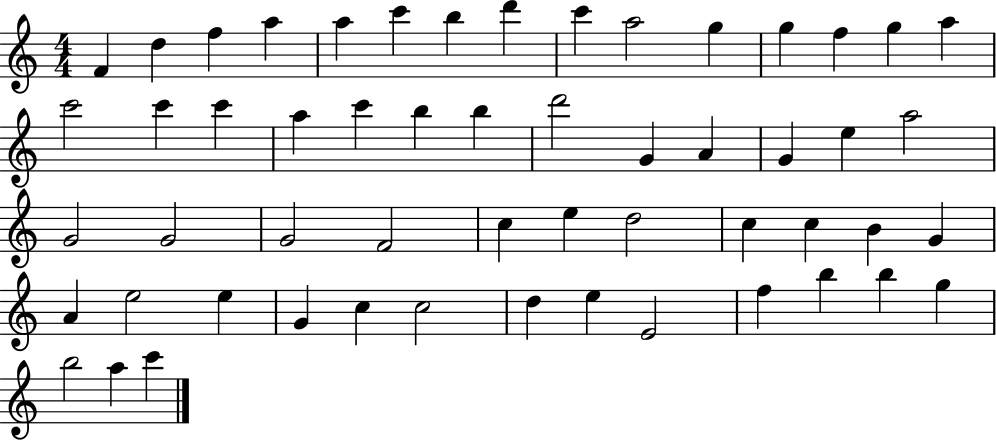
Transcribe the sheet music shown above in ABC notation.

X:1
T:
M:4/4
L:1/8
K:C
F2 d2 f2 a2 | a2 c'2 b2 d'2 | c'2 a4 g2 | g2 f2 g2 a2 |
c'4 c'2 c'2 | a2 c'2 b2 b2 | d'4 G2 A2 | G2 e2 a4 |
G4 G4 | G4 F4 | c2 e2 d4 | c2 c2 B2 G2 |
A2 e4 e2 | G2 c2 c4 | d2 e2 E4 | f2 b2 b2 g2 |
b4 a2 c'2 |]